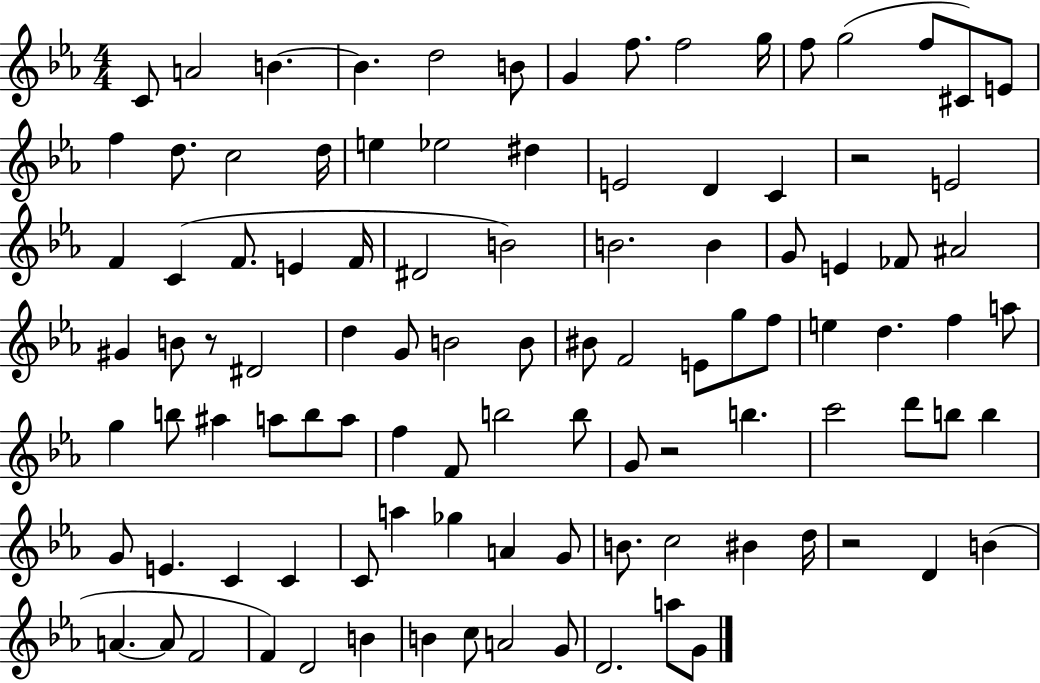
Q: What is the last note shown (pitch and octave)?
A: G4